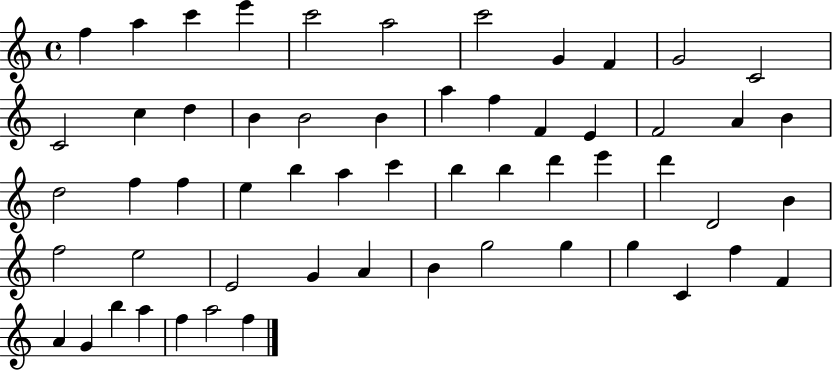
F5/q A5/q C6/q E6/q C6/h A5/h C6/h G4/q F4/q G4/h C4/h C4/h C5/q D5/q B4/q B4/h B4/q A5/q F5/q F4/q E4/q F4/h A4/q B4/q D5/h F5/q F5/q E5/q B5/q A5/q C6/q B5/q B5/q D6/q E6/q D6/q D4/h B4/q F5/h E5/h E4/h G4/q A4/q B4/q G5/h G5/q G5/q C4/q F5/q F4/q A4/q G4/q B5/q A5/q F5/q A5/h F5/q